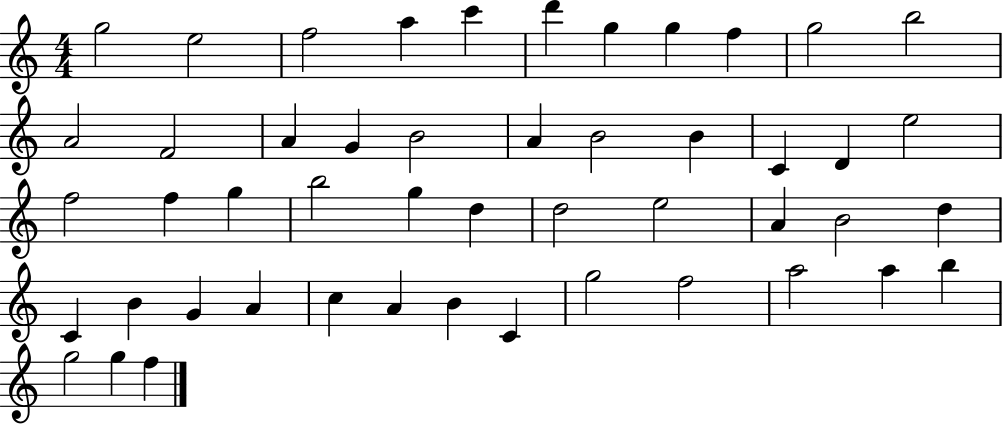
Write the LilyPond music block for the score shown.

{
  \clef treble
  \numericTimeSignature
  \time 4/4
  \key c \major
  g''2 e''2 | f''2 a''4 c'''4 | d'''4 g''4 g''4 f''4 | g''2 b''2 | \break a'2 f'2 | a'4 g'4 b'2 | a'4 b'2 b'4 | c'4 d'4 e''2 | \break f''2 f''4 g''4 | b''2 g''4 d''4 | d''2 e''2 | a'4 b'2 d''4 | \break c'4 b'4 g'4 a'4 | c''4 a'4 b'4 c'4 | g''2 f''2 | a''2 a''4 b''4 | \break g''2 g''4 f''4 | \bar "|."
}